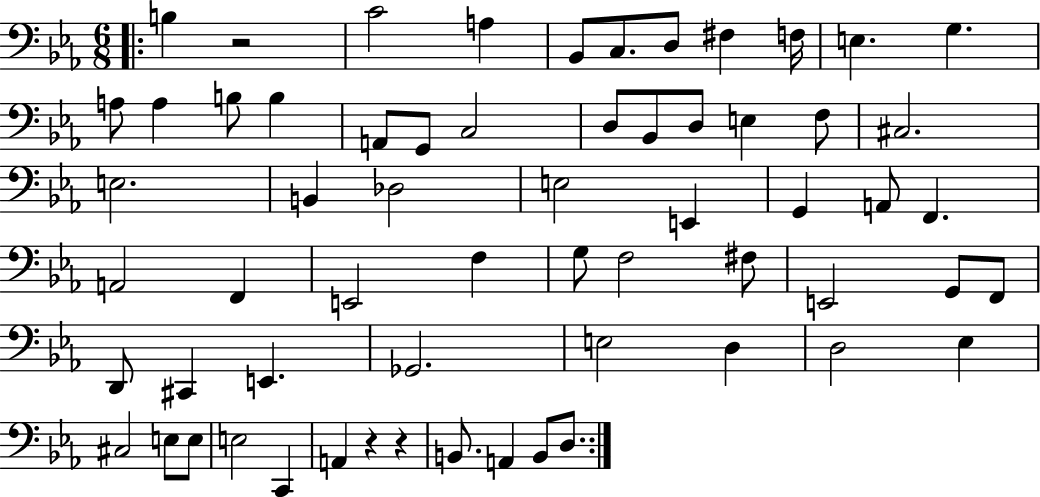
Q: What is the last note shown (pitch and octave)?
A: D3